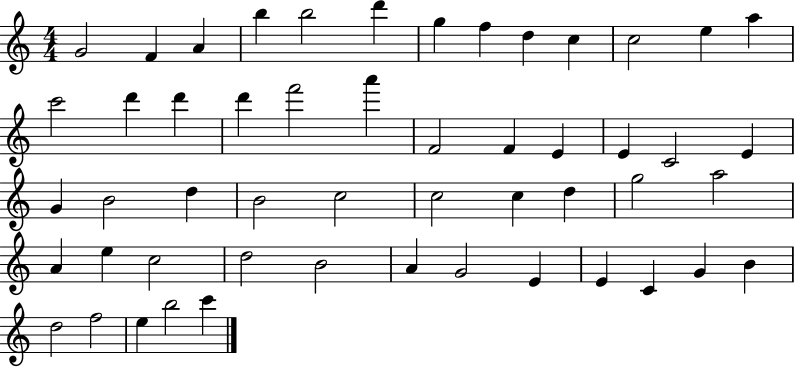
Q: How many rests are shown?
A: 0